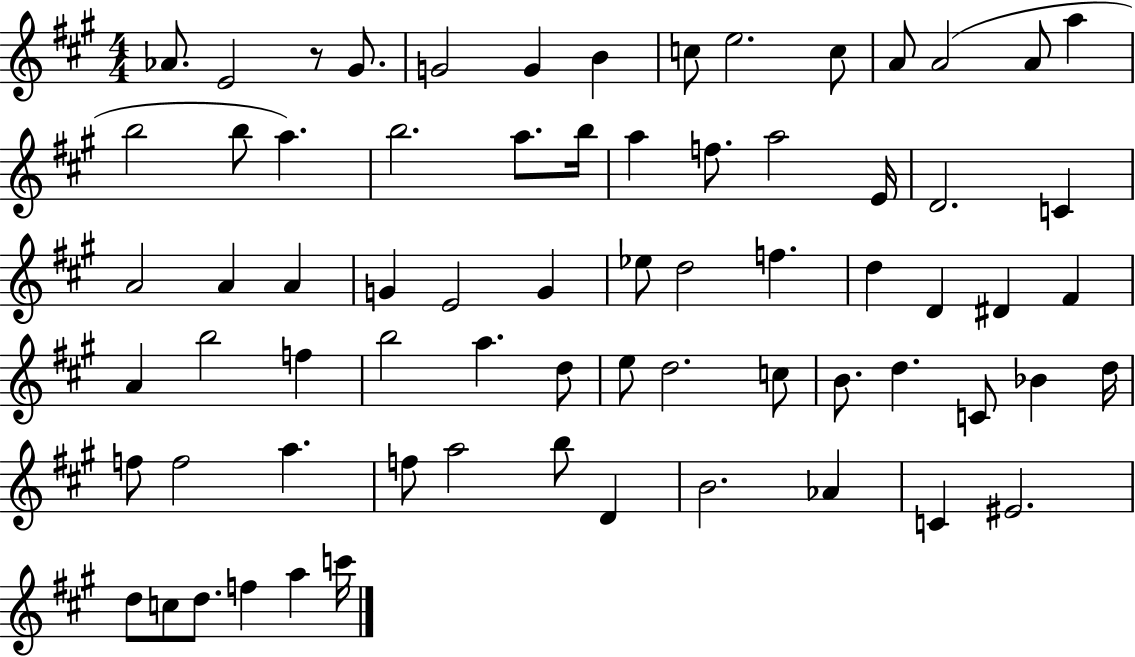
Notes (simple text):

Ab4/e. E4/h R/e G#4/e. G4/h G4/q B4/q C5/e E5/h. C5/e A4/e A4/h A4/e A5/q B5/h B5/e A5/q. B5/h. A5/e. B5/s A5/q F5/e. A5/h E4/s D4/h. C4/q A4/h A4/q A4/q G4/q E4/h G4/q Eb5/e D5/h F5/q. D5/q D4/q D#4/q F#4/q A4/q B5/h F5/q B5/h A5/q. D5/e E5/e D5/h. C5/e B4/e. D5/q. C4/e Bb4/q D5/s F5/e F5/h A5/q. F5/e A5/h B5/e D4/q B4/h. Ab4/q C4/q E#4/h. D5/e C5/e D5/e. F5/q A5/q C6/s